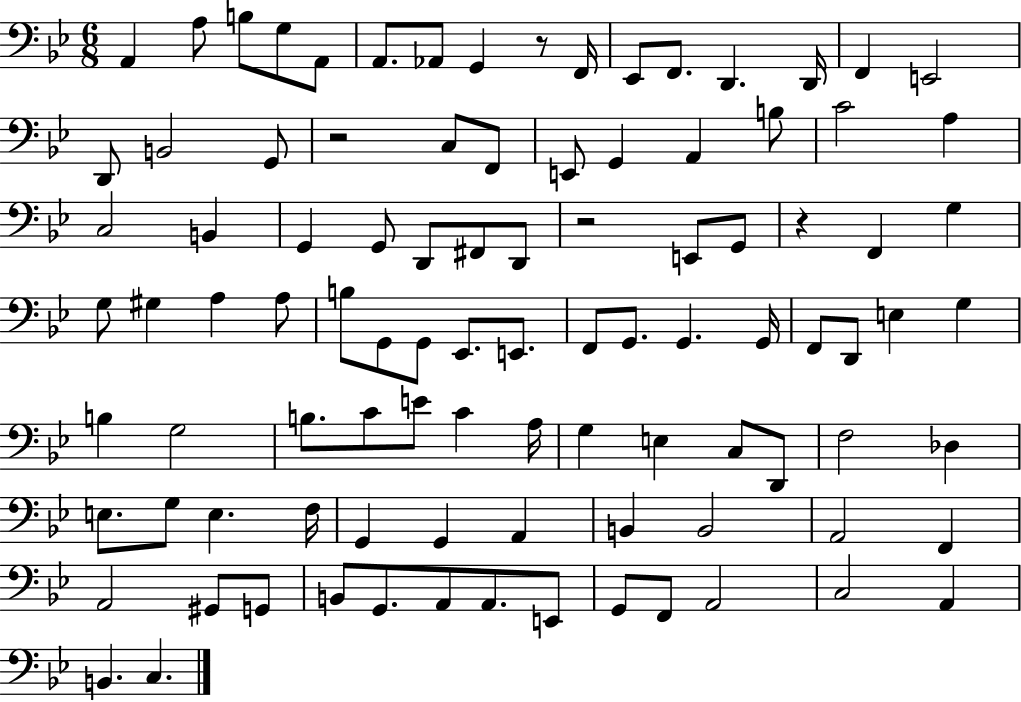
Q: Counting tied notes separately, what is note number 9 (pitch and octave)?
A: F2